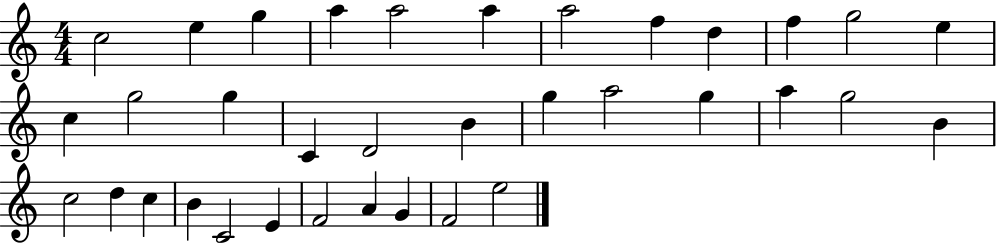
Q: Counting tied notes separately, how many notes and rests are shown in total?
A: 35